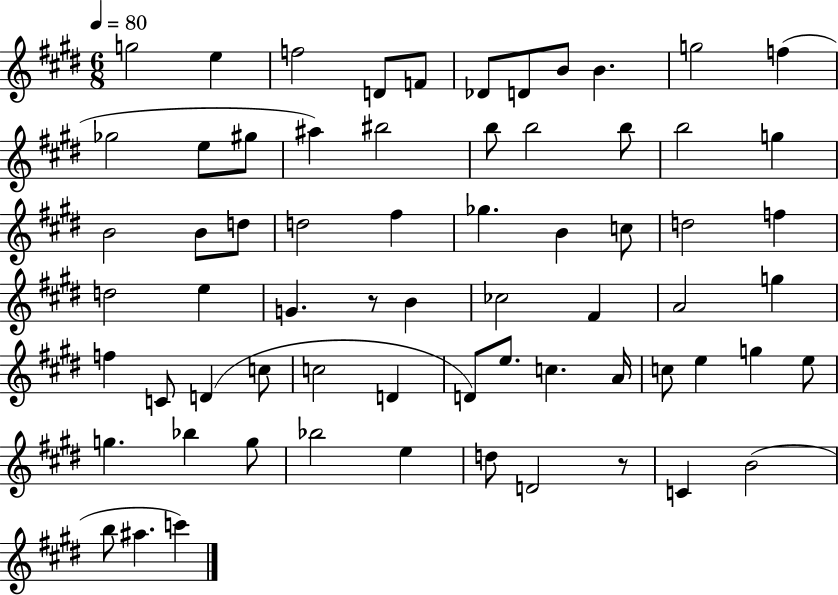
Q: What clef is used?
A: treble